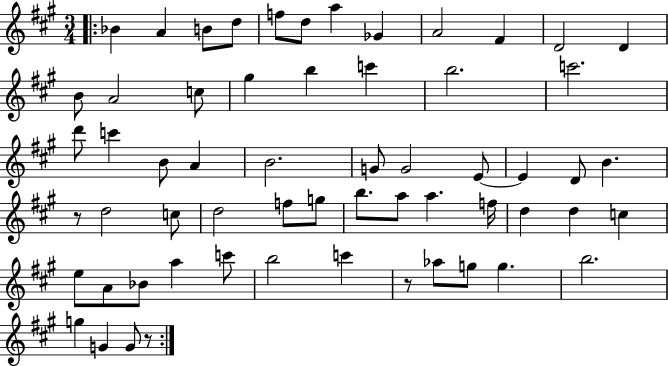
{
  \clef treble
  \numericTimeSignature
  \time 3/4
  \key a \major
  \repeat volta 2 { \bar ".|:" bes'4 a'4 b'8 d''8 | f''8 d''8 a''4 ges'4 | a'2 fis'4 | d'2 d'4 | \break b'8 a'2 c''8 | gis''4 b''4 c'''4 | b''2. | c'''2. | \break d'''8 c'''4 b'8 a'4 | b'2. | g'8 g'2 e'8~ | e'4 d'8 b'4. | \break r8 d''2 c''8 | d''2 f''8 g''8 | b''8. a''8 a''4. f''16 | d''4 d''4 c''4 | \break e''8 a'8 bes'8 a''4 c'''8 | b''2 c'''4 | r8 aes''8 g''8 g''4. | b''2. | \break g''4 g'4 g'8 r8 | }
}